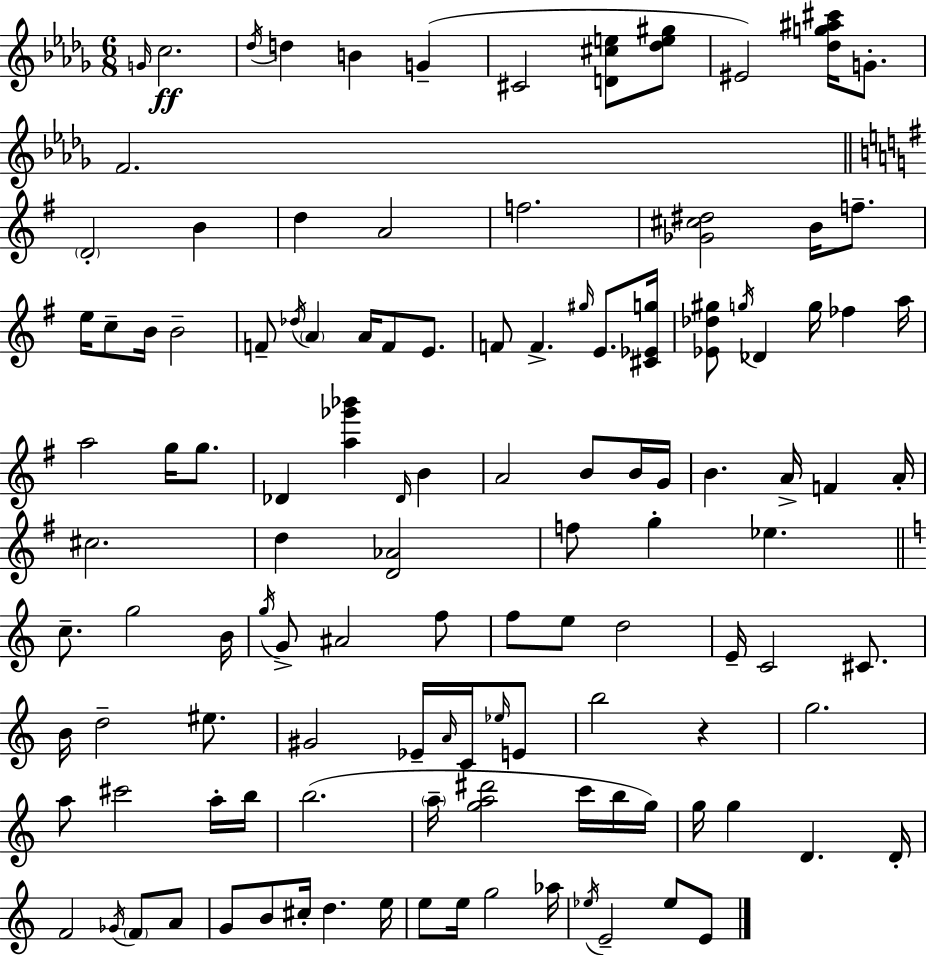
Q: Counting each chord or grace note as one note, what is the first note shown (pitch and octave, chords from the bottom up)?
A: G4